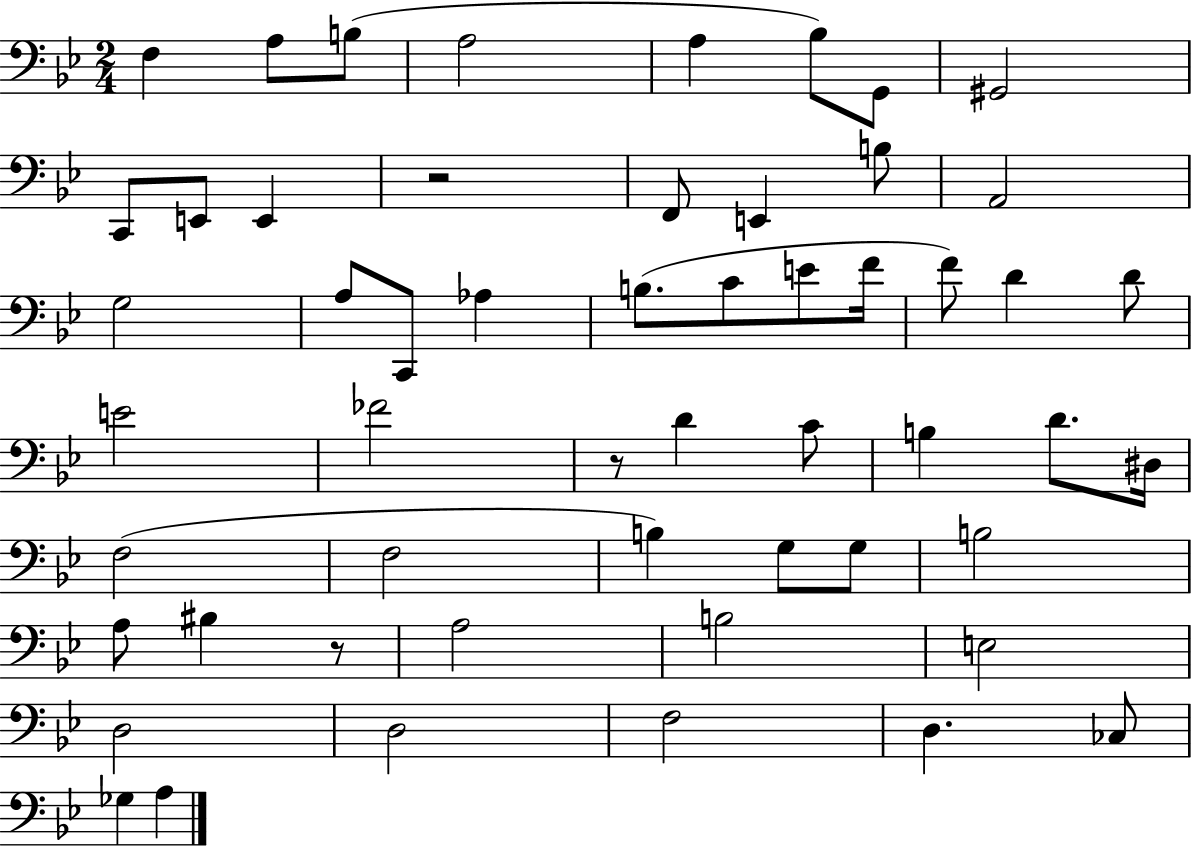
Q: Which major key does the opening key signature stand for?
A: Bb major